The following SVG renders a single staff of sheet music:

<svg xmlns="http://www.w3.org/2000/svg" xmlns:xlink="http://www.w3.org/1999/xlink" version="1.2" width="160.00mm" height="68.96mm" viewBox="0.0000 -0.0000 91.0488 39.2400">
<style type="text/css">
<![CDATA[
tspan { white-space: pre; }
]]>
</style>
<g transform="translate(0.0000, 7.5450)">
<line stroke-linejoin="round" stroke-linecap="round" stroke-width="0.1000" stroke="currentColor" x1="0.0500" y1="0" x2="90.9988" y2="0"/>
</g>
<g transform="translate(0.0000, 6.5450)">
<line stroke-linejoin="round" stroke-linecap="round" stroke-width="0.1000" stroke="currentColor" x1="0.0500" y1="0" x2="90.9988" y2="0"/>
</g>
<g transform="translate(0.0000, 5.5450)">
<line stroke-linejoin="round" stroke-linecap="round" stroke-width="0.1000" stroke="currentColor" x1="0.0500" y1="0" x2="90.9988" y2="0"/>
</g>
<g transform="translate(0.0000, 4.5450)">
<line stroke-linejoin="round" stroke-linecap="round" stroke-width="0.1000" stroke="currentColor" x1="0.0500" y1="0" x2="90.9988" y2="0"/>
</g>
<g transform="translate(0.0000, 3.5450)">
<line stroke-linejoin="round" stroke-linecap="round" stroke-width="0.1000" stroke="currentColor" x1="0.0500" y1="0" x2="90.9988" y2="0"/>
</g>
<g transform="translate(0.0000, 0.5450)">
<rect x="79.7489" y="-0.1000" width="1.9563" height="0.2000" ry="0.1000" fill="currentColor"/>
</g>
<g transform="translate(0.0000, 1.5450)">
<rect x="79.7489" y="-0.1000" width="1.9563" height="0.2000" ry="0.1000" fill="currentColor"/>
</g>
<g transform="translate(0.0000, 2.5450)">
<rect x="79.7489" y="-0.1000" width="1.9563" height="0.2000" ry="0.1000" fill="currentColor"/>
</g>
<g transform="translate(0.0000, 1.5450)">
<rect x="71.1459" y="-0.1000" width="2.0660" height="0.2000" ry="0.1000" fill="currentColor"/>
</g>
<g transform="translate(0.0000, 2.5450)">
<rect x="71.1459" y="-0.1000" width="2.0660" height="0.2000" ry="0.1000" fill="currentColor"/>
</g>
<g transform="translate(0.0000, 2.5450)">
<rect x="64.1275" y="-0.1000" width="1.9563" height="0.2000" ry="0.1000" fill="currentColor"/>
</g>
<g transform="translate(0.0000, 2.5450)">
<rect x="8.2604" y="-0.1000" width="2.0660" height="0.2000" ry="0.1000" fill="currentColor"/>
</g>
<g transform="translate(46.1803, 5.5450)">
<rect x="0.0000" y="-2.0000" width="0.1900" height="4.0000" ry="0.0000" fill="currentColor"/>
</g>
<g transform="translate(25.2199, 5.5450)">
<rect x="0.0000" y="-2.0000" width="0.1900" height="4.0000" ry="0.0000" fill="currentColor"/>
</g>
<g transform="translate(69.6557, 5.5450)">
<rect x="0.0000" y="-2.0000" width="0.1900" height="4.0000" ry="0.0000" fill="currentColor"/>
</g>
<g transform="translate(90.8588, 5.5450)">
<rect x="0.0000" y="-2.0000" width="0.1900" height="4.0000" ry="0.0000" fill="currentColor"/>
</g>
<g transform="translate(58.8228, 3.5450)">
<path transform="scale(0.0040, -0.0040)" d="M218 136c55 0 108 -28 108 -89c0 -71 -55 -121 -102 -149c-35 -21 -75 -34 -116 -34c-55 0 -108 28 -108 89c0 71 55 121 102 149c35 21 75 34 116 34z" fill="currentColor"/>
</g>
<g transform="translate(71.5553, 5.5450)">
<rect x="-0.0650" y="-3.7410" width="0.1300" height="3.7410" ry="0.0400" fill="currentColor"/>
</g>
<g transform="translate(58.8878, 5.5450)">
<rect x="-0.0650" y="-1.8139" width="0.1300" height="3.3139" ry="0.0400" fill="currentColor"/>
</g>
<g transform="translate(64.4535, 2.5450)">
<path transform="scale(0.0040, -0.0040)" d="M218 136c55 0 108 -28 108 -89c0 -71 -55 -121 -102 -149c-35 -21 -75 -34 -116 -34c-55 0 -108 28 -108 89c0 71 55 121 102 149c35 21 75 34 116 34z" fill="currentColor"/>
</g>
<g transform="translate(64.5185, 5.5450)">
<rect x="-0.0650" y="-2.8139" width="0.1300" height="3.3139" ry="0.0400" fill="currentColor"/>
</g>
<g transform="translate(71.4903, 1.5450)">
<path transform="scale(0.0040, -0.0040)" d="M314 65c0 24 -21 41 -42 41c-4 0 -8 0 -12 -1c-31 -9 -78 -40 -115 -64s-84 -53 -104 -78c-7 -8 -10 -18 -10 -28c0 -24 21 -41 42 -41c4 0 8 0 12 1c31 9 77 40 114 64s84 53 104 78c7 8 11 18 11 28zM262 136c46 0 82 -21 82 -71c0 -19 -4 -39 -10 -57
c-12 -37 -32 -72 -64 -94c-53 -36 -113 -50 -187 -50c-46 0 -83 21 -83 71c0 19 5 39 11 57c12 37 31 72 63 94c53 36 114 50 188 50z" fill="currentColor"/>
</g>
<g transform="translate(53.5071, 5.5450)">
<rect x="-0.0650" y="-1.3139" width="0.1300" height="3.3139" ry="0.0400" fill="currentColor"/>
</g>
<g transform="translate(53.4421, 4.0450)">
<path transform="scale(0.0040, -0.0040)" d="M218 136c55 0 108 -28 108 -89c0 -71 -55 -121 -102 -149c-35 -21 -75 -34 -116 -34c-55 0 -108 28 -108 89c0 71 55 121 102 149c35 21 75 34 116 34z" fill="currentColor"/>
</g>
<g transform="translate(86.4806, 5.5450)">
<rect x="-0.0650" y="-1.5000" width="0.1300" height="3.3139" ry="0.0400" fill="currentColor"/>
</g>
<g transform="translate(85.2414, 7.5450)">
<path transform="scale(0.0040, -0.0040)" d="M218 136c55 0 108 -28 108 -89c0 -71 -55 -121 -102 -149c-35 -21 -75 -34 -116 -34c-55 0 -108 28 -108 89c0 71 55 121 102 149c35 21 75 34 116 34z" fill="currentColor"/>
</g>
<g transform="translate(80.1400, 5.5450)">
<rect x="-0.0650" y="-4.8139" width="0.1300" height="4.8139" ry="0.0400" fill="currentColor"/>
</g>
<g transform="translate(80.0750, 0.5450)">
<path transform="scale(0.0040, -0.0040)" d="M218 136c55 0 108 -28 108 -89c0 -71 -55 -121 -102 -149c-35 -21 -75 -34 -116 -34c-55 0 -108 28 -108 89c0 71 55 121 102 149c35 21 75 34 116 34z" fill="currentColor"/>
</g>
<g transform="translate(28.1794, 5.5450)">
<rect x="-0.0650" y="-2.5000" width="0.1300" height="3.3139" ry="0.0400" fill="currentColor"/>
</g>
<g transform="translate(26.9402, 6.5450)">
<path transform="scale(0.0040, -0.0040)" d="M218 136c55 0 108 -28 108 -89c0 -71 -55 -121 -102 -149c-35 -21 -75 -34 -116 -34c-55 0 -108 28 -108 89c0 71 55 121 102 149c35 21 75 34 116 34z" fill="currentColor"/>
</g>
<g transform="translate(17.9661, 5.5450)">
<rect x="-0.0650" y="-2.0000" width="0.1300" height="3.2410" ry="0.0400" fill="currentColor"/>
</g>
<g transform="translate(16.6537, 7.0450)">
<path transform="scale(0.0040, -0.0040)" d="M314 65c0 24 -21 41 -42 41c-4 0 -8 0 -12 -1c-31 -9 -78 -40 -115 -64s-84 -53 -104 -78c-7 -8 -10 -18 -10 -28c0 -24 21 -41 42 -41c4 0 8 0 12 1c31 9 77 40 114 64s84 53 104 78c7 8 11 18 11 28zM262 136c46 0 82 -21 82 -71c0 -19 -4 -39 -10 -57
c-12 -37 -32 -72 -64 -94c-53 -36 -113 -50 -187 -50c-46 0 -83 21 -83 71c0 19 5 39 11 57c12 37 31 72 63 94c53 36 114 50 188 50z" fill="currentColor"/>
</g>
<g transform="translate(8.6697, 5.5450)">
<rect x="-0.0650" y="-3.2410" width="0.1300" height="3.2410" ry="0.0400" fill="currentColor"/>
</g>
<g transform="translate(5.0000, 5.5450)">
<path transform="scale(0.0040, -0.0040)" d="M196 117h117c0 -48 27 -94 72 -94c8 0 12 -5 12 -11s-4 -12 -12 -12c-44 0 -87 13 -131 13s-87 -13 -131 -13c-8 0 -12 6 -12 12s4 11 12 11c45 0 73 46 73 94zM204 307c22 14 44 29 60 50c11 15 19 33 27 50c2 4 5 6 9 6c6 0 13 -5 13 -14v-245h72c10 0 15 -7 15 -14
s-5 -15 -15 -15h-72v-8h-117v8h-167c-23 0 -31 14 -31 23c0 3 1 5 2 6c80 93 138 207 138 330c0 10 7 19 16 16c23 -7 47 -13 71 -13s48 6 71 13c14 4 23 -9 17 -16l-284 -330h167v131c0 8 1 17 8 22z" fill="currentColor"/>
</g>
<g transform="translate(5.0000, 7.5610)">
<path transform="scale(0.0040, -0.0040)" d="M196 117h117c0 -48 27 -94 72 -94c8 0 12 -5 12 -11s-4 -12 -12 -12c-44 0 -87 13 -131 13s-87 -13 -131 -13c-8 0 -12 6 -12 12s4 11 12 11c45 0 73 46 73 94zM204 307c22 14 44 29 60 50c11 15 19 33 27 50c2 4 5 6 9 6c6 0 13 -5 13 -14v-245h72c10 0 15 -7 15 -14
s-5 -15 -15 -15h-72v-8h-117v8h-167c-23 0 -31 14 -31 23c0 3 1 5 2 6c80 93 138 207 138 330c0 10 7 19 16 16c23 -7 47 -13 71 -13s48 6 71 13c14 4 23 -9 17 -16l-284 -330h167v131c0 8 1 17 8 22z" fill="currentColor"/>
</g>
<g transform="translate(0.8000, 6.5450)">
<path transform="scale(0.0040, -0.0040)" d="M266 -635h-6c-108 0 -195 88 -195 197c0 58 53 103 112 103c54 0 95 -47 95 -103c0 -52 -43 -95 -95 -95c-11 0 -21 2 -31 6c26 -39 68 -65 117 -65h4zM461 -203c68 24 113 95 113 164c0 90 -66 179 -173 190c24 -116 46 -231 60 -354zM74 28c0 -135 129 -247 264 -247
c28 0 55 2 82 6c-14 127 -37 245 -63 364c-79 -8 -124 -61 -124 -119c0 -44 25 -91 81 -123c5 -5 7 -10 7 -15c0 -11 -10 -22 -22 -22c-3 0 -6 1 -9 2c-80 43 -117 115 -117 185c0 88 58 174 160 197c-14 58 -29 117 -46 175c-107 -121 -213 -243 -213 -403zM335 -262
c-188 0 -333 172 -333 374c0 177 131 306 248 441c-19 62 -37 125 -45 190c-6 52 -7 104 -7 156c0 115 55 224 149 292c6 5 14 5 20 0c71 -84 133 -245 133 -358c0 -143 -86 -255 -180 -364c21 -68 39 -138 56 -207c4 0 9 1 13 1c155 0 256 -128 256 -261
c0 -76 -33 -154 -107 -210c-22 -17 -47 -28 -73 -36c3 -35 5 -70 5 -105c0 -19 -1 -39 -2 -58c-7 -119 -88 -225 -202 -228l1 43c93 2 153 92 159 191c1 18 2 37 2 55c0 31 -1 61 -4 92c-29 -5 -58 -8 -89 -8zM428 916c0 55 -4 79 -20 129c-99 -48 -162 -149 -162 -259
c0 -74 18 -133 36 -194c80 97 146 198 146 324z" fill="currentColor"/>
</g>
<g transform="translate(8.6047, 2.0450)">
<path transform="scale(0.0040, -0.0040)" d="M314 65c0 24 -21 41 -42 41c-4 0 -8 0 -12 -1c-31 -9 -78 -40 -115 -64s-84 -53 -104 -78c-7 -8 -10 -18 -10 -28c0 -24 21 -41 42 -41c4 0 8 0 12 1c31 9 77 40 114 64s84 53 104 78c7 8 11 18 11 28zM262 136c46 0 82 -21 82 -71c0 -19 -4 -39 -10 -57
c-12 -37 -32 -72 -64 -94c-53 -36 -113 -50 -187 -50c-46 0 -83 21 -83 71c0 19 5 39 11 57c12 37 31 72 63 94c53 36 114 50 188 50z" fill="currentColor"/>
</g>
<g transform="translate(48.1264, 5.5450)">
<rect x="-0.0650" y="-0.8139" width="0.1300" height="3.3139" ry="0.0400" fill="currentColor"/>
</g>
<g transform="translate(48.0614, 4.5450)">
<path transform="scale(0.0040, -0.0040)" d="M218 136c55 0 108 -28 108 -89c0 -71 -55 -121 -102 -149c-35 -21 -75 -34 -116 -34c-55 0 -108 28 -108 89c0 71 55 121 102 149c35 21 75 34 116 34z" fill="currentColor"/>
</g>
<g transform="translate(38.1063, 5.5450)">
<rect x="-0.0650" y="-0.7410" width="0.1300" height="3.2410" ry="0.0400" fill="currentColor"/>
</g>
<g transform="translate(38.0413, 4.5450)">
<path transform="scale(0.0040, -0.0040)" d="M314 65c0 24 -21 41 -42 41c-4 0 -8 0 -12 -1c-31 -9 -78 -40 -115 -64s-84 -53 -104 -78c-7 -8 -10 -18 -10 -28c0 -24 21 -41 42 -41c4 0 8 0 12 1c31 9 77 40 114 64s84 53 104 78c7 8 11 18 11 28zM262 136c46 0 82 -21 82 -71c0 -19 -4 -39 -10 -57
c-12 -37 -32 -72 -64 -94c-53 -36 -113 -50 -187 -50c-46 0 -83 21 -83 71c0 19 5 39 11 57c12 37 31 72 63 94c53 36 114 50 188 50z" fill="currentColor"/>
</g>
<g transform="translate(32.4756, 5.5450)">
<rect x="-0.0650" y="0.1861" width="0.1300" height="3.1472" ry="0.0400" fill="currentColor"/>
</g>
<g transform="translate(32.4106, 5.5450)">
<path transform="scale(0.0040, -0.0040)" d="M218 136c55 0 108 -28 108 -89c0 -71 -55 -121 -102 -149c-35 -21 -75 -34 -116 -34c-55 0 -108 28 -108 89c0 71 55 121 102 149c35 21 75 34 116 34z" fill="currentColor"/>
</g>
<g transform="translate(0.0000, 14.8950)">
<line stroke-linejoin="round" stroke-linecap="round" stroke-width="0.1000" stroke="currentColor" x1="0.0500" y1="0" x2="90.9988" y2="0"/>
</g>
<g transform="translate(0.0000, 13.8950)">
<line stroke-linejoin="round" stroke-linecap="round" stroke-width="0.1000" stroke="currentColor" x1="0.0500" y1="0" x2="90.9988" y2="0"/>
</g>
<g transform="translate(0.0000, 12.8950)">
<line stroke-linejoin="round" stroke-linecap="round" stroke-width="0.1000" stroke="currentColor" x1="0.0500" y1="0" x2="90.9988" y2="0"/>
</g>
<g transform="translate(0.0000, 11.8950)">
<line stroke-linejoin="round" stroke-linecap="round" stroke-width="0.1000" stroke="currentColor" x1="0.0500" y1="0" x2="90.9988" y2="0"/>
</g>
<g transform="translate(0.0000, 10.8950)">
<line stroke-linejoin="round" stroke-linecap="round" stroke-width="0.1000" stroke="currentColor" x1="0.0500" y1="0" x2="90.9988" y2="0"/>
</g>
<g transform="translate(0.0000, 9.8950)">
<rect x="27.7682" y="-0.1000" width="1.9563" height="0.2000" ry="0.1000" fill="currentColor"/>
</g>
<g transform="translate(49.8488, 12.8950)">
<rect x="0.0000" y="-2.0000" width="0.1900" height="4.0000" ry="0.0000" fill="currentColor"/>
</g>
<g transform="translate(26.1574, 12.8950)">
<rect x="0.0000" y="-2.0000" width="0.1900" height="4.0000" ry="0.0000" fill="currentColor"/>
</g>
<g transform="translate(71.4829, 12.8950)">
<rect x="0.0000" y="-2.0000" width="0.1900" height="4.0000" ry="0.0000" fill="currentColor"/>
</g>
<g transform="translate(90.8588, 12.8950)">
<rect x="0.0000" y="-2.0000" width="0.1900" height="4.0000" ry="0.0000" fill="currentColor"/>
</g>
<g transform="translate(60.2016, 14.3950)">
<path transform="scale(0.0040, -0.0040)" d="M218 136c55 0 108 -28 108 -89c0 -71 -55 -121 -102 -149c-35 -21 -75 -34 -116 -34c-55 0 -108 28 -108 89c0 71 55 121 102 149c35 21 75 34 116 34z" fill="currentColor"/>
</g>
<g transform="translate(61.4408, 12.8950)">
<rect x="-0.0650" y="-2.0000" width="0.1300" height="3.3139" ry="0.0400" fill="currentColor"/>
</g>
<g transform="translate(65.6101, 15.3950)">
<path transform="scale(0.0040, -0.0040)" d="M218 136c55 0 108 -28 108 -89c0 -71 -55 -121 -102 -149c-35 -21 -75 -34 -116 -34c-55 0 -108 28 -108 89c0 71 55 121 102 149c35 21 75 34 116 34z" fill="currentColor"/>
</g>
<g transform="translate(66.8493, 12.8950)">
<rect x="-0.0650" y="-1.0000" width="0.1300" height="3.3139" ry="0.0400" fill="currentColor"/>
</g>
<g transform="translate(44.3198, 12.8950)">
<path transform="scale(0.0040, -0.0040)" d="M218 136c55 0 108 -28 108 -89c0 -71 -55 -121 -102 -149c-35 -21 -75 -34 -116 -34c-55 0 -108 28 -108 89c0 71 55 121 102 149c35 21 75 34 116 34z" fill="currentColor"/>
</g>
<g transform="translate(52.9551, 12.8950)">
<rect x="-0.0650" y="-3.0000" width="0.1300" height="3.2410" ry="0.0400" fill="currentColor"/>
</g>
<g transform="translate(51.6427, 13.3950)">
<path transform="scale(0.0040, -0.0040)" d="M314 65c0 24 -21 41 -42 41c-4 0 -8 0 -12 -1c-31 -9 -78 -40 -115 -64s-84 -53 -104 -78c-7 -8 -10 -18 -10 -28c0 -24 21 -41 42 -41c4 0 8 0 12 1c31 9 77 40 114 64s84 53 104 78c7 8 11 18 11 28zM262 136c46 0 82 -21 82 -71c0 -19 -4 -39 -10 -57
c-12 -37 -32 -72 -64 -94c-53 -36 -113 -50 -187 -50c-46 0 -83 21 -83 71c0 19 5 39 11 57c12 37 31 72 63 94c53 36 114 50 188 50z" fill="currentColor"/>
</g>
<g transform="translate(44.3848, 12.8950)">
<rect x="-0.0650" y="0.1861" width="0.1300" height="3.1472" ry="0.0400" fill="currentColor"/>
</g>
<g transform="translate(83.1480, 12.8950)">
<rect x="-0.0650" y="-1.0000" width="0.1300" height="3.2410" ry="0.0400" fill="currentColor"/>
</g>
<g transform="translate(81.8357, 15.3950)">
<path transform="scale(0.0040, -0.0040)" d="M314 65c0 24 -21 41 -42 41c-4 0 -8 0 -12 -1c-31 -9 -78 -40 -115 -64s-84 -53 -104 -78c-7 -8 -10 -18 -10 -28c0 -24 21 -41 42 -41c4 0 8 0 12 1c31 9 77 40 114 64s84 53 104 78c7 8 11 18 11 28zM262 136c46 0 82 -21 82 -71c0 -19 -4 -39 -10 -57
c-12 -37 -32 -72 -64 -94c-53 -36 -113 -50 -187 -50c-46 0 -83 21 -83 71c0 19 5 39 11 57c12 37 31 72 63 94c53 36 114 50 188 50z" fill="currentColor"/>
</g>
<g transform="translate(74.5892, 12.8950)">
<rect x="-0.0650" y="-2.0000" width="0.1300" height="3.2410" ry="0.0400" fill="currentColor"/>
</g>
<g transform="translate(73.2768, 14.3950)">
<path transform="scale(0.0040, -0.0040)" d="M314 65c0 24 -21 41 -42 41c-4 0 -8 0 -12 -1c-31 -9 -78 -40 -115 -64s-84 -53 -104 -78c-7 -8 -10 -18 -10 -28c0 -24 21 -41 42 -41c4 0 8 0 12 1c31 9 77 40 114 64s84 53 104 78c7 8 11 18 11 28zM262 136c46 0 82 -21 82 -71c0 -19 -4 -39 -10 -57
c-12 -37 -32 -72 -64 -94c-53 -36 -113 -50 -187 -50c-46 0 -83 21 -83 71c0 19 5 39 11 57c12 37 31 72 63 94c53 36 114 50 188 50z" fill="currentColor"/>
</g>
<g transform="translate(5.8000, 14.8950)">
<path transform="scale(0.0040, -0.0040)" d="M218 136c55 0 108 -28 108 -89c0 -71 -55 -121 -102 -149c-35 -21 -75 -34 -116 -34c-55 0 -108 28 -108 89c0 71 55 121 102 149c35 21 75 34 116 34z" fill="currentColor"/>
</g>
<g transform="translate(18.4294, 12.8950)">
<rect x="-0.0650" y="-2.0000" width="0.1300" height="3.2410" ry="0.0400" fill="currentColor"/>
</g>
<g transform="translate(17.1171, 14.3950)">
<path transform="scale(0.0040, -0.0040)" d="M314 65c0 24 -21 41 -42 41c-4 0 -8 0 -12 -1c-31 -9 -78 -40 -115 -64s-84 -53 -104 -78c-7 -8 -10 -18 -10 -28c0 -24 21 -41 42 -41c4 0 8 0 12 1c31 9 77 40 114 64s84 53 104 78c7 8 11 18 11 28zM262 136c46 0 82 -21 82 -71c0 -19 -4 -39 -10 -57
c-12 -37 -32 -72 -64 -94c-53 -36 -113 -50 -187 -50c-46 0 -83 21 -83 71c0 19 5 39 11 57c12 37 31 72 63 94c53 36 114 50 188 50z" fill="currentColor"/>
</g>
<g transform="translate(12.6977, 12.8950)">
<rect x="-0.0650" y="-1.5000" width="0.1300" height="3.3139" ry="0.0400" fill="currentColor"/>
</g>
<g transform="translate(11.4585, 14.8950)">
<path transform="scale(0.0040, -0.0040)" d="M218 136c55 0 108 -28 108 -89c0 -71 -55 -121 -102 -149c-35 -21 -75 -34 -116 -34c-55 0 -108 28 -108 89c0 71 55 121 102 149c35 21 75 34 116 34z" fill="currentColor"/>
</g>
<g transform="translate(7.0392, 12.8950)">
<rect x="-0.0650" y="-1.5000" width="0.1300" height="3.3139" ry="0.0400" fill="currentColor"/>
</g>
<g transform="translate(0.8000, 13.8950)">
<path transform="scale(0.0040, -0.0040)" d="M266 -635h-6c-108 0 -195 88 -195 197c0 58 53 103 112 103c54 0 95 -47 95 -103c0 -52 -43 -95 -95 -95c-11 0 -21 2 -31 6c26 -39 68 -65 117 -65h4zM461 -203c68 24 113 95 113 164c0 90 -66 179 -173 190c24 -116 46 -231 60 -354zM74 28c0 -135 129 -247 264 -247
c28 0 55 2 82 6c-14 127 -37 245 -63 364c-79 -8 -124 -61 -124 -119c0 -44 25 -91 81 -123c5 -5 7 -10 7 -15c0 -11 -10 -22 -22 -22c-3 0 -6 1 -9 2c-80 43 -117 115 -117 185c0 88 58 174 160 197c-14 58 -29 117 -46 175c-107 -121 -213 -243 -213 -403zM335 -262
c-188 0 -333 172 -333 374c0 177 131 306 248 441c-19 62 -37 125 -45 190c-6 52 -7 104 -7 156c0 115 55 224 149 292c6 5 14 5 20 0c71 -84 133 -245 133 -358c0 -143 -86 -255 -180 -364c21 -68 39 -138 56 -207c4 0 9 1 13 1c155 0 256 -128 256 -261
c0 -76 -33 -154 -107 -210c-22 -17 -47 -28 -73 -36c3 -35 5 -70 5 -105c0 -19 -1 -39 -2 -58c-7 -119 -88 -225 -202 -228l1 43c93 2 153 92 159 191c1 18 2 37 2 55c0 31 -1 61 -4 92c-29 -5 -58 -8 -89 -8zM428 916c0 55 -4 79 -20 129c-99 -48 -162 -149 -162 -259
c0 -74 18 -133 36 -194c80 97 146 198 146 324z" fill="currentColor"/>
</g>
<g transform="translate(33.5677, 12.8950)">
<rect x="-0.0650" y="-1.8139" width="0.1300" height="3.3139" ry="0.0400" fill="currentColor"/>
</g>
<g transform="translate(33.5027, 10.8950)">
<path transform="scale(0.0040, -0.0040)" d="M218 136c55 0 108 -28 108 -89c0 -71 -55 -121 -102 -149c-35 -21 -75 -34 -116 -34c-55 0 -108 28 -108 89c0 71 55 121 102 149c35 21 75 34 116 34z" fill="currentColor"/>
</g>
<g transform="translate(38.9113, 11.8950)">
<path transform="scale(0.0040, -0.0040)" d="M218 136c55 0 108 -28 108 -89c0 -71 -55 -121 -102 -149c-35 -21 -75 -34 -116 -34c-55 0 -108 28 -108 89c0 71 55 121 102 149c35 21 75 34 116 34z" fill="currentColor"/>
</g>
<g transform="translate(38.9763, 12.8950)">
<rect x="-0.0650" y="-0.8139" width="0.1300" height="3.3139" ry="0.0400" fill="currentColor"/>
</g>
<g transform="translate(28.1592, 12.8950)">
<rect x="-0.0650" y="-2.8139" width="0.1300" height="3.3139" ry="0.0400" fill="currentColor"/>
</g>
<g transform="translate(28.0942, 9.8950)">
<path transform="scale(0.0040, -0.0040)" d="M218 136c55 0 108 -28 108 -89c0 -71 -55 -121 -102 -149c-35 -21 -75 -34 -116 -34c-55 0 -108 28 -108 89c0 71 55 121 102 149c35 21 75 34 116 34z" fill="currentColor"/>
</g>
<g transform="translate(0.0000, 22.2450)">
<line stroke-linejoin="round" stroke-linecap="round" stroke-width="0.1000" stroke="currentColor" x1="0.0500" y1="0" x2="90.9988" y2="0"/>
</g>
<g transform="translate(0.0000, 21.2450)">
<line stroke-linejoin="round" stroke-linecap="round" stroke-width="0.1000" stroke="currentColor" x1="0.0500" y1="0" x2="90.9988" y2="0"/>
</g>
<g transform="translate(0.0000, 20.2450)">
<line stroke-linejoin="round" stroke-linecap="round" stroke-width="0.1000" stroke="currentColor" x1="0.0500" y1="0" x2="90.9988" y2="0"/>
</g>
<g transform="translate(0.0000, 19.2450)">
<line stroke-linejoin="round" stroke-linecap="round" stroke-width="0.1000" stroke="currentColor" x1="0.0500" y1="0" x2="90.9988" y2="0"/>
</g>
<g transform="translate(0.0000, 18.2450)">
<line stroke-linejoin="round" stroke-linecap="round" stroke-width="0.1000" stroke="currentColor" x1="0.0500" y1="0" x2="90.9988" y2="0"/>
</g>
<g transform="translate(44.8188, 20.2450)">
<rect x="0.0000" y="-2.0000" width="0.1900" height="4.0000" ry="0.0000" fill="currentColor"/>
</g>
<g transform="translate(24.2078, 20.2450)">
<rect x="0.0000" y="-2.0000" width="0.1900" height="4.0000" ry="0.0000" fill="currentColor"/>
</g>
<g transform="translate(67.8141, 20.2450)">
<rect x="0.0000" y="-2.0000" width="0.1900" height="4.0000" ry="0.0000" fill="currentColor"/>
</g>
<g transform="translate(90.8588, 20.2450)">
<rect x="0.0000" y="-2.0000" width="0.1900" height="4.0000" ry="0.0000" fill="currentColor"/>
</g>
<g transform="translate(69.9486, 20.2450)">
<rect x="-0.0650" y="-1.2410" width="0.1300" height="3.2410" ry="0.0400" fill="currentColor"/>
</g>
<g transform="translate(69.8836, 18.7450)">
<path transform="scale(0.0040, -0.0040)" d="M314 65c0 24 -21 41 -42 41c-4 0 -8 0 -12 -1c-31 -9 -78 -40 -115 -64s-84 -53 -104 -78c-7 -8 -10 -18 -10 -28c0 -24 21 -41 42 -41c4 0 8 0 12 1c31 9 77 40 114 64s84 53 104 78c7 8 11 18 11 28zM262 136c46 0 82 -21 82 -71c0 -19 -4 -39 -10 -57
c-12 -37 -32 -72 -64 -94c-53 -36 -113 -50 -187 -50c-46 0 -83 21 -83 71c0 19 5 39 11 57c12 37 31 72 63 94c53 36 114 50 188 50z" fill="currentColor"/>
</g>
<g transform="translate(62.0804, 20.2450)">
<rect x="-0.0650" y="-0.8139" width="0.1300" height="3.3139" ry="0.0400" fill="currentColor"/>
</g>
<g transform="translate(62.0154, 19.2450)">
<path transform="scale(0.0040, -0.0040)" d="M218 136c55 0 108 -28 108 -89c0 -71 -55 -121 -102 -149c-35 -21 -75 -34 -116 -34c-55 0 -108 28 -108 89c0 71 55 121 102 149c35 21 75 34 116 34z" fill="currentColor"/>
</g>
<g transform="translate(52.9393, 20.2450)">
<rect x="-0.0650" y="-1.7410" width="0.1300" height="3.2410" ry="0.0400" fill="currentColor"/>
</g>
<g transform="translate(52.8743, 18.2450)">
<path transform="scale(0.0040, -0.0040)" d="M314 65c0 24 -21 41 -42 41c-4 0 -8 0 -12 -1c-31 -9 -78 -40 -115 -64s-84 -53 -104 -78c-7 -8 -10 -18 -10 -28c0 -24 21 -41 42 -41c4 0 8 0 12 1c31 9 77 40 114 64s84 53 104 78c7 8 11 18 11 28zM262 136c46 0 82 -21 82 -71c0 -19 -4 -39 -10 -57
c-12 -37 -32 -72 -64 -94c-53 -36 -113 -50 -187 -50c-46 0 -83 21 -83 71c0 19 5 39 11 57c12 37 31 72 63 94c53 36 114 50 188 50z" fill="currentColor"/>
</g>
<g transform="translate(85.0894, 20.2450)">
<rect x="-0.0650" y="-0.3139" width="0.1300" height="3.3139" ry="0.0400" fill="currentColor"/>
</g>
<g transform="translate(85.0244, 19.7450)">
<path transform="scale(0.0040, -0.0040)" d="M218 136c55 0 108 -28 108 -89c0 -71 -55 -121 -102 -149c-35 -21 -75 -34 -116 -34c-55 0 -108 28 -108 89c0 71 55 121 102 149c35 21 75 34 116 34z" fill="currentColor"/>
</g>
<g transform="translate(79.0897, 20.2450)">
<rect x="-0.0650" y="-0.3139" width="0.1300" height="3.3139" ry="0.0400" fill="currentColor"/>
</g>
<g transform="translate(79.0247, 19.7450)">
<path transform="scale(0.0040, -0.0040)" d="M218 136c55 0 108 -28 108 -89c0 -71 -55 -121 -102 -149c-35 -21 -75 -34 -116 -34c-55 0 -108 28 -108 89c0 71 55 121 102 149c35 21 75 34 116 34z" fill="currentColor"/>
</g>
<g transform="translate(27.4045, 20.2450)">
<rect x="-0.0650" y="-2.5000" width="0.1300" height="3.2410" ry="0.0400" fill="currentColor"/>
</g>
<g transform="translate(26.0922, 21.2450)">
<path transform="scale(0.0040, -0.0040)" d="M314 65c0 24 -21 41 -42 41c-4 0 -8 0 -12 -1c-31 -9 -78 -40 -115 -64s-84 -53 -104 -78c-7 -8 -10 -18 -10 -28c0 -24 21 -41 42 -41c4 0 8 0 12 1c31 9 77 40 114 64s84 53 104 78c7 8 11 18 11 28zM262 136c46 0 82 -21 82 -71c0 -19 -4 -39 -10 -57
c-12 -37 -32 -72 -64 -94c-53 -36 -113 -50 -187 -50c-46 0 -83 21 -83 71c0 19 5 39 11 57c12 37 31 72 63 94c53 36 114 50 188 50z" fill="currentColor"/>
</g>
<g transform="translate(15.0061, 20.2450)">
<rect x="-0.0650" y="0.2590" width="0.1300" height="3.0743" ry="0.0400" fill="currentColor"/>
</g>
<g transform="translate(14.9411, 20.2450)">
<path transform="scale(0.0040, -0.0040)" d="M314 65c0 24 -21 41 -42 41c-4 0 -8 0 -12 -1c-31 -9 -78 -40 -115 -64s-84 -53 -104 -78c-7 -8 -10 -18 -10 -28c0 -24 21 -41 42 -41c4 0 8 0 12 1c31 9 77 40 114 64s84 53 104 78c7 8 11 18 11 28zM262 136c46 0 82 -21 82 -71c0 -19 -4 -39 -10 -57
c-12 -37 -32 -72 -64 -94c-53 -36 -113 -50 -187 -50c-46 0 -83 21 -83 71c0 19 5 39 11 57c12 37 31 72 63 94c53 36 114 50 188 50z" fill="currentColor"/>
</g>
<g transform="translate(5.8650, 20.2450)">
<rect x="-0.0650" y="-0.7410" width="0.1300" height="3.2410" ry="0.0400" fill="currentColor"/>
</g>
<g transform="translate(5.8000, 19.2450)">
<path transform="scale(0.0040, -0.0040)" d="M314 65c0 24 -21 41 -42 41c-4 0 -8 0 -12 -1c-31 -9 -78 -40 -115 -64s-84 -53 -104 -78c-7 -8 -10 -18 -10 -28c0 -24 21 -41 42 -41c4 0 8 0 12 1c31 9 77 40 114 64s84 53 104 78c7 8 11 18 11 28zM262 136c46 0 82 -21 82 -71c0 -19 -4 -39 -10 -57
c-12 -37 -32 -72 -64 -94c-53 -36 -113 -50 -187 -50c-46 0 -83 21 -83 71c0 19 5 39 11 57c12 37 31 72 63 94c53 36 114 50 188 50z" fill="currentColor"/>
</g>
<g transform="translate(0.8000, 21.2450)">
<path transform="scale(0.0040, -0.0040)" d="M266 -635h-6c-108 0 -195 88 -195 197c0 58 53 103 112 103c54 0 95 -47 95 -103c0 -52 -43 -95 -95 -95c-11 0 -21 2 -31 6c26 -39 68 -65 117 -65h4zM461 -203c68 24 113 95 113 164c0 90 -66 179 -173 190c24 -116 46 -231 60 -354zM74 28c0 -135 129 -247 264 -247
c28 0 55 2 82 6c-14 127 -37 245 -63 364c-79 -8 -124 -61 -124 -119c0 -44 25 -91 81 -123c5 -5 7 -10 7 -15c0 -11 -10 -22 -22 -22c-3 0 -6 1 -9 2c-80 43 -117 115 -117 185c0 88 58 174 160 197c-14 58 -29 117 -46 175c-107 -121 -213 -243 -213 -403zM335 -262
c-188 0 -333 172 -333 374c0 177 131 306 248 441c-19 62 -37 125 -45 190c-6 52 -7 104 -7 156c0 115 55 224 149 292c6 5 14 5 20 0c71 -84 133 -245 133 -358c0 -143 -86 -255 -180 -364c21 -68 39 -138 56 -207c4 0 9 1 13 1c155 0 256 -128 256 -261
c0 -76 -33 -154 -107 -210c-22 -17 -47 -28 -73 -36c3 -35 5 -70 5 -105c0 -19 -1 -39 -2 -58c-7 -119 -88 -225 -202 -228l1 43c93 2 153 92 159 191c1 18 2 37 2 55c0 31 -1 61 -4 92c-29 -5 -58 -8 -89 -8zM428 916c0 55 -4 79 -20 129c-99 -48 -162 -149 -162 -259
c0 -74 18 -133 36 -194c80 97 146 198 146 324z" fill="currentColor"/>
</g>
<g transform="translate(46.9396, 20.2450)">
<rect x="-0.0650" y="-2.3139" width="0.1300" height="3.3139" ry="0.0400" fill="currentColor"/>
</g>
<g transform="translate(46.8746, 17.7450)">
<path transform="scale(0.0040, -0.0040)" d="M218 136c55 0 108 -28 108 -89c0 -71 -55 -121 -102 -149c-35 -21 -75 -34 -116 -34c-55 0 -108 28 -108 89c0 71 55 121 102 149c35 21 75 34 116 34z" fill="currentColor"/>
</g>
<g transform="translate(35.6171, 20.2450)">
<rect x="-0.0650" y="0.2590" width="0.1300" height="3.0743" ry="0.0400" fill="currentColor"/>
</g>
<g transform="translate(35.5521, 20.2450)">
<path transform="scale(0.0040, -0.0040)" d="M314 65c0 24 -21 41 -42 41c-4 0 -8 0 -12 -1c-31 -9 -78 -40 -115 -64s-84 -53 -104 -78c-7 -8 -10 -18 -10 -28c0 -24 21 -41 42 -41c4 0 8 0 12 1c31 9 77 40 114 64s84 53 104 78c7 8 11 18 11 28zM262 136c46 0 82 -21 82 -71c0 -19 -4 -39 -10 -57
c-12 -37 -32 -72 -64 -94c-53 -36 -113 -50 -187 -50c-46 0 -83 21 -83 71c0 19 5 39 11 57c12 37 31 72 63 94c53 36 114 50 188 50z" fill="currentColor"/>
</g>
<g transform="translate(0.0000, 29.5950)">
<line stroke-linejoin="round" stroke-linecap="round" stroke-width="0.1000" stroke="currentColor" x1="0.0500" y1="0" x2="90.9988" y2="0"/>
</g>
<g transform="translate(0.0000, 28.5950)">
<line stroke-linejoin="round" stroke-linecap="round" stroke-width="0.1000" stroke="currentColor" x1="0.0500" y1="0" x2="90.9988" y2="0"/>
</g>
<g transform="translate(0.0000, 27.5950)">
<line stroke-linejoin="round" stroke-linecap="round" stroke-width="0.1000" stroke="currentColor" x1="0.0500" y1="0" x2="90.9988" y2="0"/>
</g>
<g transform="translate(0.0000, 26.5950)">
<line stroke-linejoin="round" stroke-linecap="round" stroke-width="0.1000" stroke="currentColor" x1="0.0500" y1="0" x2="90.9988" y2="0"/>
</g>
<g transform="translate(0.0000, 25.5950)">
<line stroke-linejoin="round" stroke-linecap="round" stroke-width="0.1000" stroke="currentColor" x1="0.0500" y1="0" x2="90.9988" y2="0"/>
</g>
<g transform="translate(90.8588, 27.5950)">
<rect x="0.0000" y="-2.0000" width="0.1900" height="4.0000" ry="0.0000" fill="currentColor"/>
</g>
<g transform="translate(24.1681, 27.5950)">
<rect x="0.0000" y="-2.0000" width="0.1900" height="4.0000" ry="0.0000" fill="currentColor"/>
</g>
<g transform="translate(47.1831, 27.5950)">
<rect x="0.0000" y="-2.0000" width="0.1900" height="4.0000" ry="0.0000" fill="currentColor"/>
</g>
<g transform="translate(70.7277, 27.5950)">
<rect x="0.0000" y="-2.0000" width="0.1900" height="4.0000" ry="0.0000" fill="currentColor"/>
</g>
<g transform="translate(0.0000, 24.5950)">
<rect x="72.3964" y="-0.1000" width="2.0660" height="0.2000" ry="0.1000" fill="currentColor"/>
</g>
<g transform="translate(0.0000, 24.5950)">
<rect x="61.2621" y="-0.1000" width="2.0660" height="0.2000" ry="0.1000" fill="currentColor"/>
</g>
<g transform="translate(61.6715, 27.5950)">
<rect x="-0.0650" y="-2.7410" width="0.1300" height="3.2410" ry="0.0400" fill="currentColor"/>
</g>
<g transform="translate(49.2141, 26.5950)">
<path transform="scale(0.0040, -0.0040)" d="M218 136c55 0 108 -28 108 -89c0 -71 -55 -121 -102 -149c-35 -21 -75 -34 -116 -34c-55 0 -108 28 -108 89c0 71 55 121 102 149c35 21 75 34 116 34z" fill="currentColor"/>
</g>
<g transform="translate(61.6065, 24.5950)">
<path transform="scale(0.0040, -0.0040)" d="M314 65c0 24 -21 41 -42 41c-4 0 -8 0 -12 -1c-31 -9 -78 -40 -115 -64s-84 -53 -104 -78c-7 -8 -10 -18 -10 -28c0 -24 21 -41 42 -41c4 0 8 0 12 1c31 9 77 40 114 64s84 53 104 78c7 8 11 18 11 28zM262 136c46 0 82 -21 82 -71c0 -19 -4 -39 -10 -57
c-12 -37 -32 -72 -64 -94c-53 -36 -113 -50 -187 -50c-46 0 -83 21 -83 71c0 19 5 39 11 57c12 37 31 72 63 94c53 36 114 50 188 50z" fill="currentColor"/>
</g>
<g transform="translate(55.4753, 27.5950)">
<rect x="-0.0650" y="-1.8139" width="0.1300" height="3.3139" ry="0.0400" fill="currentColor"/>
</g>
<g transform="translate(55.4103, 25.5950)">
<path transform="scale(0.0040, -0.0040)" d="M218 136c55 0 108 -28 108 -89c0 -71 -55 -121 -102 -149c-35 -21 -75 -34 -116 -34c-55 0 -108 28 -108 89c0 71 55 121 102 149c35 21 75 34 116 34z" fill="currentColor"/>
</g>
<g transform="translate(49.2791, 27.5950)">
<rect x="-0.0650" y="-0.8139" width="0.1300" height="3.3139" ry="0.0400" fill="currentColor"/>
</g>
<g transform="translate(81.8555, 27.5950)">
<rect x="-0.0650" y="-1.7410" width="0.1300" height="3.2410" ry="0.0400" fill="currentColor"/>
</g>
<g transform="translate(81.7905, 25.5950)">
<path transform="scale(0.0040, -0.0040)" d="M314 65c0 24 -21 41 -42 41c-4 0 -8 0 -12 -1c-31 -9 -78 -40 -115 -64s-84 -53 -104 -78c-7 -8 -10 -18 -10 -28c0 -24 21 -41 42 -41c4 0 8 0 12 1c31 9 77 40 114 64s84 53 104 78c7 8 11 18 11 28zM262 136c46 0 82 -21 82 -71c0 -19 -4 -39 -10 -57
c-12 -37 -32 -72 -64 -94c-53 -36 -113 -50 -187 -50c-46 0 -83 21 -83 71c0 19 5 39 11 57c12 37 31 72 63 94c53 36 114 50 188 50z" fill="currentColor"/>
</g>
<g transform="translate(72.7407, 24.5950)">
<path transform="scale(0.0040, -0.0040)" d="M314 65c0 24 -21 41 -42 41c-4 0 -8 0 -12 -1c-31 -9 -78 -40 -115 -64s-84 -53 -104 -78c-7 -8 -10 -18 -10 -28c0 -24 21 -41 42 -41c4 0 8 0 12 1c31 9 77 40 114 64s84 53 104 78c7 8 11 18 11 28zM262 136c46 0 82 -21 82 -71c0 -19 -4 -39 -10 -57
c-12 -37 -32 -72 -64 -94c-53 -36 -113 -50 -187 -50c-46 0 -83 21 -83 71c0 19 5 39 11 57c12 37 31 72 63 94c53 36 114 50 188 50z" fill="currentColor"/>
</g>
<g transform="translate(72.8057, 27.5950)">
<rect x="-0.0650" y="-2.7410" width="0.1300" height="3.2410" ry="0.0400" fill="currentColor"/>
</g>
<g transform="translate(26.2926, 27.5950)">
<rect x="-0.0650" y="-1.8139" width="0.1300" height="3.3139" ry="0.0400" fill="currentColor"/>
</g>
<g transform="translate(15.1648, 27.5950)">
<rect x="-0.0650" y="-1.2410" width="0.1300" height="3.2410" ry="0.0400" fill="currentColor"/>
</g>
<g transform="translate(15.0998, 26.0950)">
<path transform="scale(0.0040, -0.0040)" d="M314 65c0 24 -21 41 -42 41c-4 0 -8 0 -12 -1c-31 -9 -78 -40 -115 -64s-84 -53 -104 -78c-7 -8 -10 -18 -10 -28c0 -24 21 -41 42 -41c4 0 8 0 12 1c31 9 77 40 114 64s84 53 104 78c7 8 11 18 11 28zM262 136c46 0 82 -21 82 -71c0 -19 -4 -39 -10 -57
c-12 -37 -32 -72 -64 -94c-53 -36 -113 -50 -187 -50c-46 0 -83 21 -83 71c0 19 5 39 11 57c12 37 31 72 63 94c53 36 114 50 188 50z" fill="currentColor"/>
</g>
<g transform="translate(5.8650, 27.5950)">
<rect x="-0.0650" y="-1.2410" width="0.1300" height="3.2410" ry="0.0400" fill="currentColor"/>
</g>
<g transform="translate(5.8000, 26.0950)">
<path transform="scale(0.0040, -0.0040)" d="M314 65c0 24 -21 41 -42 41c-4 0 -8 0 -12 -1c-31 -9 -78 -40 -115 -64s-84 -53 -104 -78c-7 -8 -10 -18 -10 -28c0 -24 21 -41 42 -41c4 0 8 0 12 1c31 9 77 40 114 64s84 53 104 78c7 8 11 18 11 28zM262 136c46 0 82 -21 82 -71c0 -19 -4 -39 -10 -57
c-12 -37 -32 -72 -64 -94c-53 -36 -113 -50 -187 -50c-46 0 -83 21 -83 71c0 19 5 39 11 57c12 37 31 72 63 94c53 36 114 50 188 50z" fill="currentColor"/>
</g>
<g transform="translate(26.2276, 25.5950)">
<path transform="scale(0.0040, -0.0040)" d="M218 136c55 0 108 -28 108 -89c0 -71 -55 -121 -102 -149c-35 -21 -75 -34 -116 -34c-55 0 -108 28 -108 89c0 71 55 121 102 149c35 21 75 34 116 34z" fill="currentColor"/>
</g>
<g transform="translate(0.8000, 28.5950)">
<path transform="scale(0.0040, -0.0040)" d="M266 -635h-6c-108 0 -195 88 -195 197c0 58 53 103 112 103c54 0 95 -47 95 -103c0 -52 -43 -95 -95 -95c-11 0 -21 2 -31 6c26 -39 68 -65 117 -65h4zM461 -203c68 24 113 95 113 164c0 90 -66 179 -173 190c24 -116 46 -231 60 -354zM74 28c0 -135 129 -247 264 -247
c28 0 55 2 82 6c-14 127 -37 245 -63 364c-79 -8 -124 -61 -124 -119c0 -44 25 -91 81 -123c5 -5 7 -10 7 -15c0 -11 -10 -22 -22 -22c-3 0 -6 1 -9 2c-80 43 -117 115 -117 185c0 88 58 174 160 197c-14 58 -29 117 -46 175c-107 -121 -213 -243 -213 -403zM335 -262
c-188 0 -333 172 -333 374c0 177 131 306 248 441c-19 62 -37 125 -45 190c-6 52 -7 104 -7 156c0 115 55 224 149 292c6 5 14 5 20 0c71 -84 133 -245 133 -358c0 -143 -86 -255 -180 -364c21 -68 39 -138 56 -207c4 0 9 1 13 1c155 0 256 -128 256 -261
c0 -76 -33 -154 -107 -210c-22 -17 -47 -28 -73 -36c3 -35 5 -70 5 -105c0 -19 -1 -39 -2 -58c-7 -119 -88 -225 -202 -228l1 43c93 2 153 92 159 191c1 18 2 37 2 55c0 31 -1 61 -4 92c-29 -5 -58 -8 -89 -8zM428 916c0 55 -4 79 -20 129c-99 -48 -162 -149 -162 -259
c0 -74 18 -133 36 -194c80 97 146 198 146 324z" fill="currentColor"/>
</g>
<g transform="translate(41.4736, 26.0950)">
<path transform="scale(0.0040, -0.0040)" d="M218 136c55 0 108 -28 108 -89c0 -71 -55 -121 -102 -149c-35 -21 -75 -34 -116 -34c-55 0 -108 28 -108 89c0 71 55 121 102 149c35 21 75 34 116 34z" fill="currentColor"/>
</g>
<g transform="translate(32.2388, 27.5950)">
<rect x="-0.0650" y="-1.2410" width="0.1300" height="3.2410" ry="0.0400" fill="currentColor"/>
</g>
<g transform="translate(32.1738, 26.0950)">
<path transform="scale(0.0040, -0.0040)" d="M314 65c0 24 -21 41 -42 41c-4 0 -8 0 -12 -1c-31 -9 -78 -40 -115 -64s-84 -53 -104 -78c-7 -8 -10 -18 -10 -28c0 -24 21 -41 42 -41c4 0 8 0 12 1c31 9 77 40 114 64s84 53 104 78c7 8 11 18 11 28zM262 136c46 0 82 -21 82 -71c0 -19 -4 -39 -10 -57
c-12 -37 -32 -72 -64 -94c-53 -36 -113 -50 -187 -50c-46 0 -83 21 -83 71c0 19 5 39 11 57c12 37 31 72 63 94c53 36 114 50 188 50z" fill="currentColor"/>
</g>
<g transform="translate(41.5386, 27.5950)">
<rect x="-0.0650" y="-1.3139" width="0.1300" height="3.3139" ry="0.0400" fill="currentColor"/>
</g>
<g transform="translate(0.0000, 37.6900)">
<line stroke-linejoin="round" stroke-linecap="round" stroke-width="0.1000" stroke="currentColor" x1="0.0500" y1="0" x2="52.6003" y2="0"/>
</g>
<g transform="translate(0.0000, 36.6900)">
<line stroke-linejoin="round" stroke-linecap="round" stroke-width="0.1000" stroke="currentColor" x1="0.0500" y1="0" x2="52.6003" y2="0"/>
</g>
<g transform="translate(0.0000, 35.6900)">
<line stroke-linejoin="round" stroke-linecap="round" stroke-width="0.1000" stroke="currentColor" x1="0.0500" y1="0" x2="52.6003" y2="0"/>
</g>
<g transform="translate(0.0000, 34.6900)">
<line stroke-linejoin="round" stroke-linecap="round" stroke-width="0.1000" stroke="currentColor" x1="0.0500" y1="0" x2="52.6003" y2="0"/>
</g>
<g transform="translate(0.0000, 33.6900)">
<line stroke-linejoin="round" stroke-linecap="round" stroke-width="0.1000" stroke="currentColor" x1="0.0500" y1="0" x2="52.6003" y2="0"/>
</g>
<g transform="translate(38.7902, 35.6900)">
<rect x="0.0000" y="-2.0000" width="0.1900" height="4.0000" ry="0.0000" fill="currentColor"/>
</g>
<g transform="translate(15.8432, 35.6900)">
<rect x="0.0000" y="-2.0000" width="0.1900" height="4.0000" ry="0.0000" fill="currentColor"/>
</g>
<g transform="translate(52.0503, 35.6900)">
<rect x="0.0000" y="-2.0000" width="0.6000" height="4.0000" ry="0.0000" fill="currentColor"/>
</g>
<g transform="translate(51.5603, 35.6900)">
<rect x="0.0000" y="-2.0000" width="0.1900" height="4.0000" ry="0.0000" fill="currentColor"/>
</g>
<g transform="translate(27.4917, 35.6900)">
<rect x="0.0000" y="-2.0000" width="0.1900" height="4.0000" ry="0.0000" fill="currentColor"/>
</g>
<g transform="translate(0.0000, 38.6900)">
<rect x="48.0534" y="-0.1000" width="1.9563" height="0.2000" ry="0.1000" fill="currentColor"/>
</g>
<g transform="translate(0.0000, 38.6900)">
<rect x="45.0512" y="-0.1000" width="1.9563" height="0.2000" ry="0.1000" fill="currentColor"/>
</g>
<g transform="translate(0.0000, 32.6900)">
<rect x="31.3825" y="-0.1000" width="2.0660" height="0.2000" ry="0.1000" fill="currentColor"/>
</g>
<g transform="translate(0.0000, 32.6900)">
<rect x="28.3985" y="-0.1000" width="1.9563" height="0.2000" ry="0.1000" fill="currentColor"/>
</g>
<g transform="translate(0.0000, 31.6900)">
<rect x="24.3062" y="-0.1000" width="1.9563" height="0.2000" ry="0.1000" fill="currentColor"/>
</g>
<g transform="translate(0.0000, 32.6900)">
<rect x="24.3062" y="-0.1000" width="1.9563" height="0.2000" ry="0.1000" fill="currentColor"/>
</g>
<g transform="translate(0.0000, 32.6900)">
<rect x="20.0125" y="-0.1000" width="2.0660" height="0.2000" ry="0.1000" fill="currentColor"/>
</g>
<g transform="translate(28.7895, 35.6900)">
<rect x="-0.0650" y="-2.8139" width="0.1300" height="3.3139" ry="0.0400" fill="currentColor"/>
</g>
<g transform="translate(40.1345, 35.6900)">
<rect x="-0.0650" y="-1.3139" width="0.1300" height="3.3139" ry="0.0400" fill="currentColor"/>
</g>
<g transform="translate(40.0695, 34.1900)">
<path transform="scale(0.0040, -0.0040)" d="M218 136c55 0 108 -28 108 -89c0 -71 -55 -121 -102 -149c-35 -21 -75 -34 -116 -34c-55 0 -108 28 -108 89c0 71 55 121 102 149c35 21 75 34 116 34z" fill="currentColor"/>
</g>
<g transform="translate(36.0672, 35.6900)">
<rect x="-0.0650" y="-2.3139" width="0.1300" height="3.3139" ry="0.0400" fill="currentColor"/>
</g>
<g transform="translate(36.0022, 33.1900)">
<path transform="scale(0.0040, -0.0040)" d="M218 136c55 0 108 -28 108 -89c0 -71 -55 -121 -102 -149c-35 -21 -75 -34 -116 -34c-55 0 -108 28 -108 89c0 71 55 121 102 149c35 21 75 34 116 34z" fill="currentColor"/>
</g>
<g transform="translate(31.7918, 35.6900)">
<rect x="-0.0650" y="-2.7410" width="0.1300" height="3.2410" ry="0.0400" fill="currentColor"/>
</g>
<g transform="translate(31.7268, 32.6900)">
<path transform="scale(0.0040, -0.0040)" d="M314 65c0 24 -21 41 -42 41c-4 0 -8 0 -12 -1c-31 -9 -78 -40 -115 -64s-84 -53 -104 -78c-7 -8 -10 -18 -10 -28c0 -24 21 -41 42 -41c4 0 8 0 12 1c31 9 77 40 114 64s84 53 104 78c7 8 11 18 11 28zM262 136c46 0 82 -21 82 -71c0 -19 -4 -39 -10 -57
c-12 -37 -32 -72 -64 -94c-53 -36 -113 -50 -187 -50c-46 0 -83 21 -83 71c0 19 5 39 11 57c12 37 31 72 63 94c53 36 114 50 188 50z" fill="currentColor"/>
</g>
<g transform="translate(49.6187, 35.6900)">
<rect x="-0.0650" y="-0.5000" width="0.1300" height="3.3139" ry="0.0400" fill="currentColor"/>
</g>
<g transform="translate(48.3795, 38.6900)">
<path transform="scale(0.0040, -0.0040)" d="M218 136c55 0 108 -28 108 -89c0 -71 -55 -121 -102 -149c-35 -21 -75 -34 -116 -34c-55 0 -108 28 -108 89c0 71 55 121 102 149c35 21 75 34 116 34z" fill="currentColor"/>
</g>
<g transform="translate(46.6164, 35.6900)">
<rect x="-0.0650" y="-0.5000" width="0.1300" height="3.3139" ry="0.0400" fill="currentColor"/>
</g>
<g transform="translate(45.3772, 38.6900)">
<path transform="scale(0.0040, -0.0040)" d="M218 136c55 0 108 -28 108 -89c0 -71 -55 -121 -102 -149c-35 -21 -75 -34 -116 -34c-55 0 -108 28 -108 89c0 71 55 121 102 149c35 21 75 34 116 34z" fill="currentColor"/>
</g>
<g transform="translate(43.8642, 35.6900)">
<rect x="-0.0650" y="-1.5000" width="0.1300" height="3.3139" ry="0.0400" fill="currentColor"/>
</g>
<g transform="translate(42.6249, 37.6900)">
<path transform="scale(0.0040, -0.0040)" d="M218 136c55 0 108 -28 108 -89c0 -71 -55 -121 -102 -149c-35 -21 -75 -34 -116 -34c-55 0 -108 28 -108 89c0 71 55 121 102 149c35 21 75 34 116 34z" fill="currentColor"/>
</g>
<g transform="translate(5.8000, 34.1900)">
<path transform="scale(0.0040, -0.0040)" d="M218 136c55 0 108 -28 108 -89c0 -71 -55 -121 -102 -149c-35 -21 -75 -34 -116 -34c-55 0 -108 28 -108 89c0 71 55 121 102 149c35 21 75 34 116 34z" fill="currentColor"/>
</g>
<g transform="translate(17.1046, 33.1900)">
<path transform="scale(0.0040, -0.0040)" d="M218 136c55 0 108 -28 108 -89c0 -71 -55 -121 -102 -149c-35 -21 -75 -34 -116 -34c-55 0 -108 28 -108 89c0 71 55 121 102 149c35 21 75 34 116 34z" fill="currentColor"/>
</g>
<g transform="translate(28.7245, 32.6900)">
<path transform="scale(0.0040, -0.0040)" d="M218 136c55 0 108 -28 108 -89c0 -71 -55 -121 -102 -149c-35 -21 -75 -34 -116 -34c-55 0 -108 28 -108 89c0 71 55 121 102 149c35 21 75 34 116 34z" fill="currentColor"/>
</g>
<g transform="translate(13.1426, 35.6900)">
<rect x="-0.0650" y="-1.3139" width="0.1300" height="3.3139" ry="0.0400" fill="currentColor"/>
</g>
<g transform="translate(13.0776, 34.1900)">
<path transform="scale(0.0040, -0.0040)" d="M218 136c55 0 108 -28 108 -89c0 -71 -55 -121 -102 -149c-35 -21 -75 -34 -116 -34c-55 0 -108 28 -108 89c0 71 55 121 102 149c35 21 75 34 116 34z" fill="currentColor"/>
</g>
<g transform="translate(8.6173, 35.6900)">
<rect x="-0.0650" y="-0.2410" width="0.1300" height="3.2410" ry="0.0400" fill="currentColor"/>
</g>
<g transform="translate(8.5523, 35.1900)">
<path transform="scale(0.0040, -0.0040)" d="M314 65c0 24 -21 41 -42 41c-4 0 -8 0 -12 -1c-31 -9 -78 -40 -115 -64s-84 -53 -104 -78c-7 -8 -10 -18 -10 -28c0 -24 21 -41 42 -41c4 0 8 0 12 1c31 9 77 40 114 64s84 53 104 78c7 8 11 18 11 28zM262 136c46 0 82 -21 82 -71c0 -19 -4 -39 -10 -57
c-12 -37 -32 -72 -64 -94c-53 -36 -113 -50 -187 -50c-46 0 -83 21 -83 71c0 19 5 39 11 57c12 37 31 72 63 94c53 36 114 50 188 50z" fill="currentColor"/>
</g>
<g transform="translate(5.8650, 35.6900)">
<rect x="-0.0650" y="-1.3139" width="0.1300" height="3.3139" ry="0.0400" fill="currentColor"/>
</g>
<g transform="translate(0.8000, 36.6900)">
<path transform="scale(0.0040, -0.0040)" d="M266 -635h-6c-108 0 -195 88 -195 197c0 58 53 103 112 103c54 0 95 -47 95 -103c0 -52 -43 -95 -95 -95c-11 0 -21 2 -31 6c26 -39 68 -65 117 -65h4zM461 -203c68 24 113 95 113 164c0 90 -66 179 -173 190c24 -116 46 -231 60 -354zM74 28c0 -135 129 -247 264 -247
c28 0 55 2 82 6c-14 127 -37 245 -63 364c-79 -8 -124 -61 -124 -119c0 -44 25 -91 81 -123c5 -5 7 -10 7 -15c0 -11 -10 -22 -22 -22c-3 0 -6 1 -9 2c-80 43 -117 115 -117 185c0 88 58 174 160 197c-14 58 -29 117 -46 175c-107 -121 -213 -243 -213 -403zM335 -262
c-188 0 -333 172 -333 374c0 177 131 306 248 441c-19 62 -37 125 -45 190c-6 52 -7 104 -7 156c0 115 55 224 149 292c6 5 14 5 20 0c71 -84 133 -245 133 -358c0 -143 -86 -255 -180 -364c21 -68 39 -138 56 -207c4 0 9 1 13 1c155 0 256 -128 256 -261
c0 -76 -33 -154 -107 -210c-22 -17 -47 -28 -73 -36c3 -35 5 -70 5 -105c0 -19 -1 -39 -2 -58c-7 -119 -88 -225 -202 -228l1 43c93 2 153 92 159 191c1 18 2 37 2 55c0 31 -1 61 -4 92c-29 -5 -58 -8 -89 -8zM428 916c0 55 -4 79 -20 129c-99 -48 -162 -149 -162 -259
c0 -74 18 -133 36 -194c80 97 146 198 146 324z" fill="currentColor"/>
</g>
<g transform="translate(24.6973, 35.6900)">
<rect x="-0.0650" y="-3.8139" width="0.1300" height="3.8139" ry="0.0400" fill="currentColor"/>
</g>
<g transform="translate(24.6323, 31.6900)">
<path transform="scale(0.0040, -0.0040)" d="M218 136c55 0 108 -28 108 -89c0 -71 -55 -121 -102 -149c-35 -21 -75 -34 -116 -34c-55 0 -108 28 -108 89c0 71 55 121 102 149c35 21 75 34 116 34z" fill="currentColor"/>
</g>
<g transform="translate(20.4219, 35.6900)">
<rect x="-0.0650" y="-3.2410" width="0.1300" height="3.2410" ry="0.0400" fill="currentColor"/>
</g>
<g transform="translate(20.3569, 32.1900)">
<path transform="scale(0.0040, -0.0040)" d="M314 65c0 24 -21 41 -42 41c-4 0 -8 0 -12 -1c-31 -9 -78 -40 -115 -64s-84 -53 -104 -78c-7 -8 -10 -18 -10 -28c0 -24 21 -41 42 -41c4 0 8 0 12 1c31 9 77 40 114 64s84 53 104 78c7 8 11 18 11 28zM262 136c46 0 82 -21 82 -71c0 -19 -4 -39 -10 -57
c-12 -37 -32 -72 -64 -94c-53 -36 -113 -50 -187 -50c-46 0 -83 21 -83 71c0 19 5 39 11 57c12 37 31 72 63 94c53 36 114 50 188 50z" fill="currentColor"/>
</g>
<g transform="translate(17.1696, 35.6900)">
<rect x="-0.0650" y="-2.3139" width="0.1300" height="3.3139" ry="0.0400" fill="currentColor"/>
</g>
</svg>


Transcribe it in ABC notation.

X:1
T:
M:4/4
L:1/8
K:C
b4 F4 | G2 B2 d4 | d2 e2 f2 a2 | c'4 e'2 E2 |
E2 E2 F4 | a2 f2 d2 B2 | A4 F2 D2 | F4 D4 |
d4 B4 | G4 B4 | g2 f4 d2 | e4 c2 c2 |
e4 e4 | f2 e4 e2 | d2 f2 a4 | a4 f4 |
e2 c4 e2 | g2 b4 c'2 | a2 a4 g2 | e2 E2 C2 C2 |]